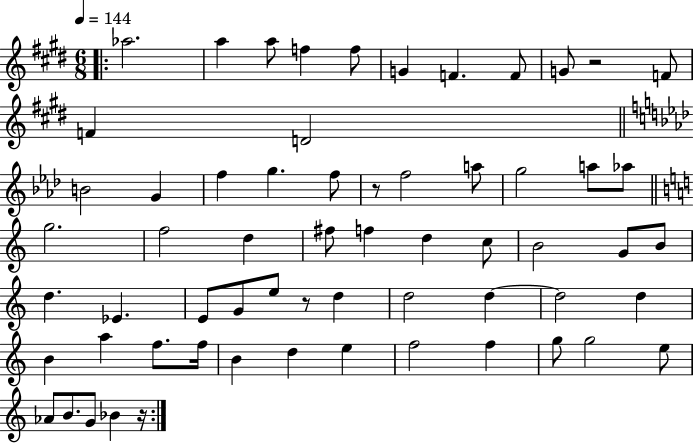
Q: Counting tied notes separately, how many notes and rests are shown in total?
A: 62